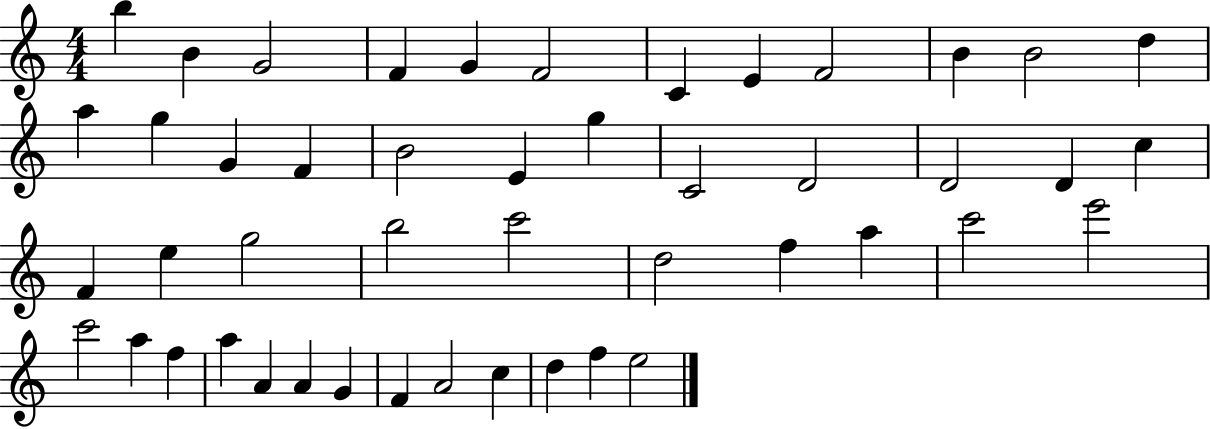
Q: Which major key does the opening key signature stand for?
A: C major